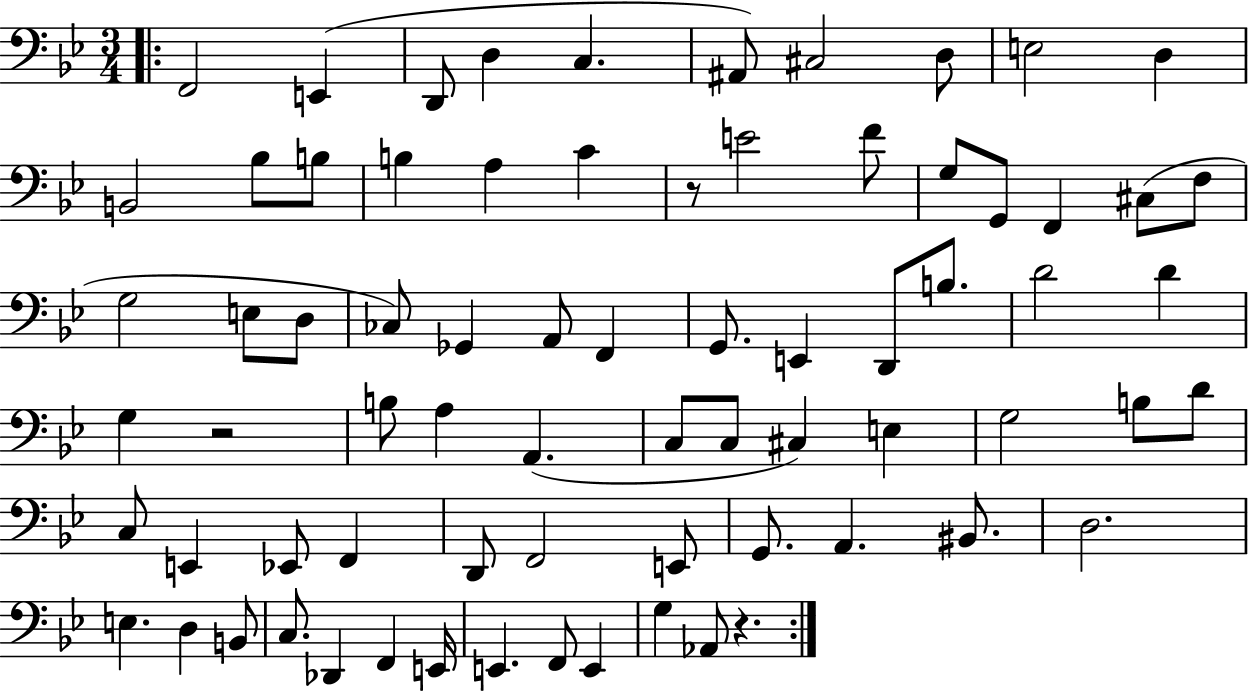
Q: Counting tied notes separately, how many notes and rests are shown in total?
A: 73